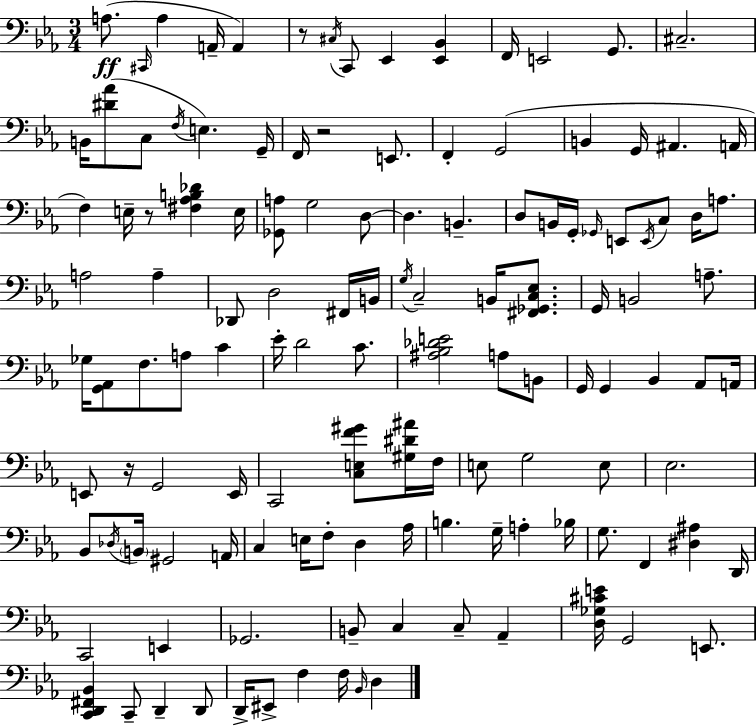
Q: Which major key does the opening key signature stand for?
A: Eb major